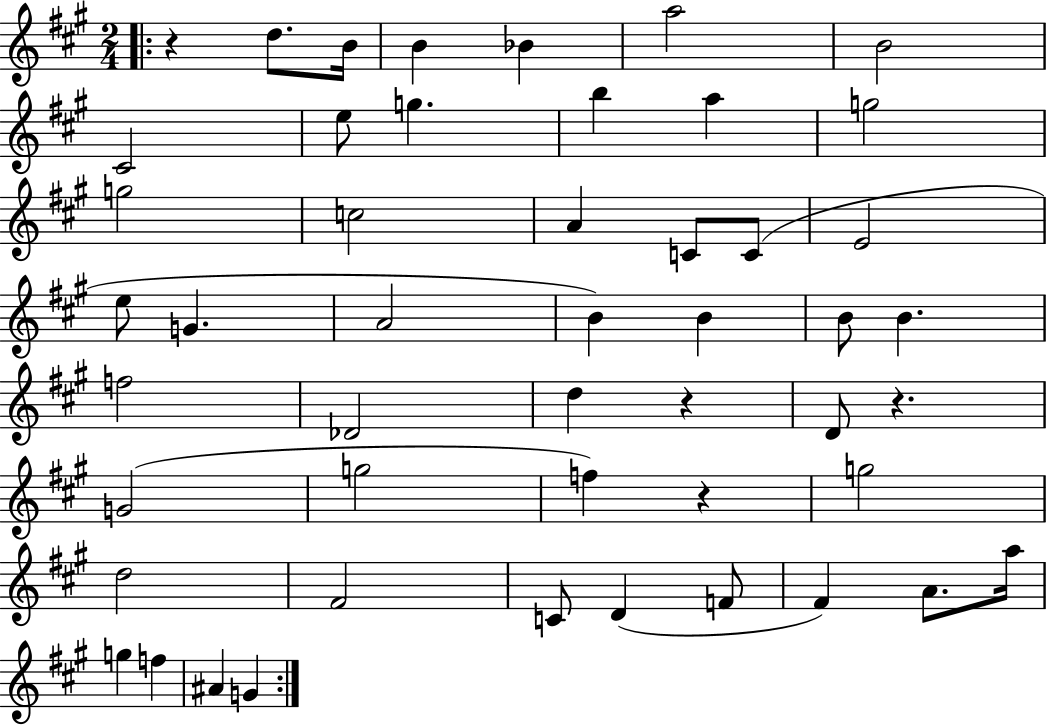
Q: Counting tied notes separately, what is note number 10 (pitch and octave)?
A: B5